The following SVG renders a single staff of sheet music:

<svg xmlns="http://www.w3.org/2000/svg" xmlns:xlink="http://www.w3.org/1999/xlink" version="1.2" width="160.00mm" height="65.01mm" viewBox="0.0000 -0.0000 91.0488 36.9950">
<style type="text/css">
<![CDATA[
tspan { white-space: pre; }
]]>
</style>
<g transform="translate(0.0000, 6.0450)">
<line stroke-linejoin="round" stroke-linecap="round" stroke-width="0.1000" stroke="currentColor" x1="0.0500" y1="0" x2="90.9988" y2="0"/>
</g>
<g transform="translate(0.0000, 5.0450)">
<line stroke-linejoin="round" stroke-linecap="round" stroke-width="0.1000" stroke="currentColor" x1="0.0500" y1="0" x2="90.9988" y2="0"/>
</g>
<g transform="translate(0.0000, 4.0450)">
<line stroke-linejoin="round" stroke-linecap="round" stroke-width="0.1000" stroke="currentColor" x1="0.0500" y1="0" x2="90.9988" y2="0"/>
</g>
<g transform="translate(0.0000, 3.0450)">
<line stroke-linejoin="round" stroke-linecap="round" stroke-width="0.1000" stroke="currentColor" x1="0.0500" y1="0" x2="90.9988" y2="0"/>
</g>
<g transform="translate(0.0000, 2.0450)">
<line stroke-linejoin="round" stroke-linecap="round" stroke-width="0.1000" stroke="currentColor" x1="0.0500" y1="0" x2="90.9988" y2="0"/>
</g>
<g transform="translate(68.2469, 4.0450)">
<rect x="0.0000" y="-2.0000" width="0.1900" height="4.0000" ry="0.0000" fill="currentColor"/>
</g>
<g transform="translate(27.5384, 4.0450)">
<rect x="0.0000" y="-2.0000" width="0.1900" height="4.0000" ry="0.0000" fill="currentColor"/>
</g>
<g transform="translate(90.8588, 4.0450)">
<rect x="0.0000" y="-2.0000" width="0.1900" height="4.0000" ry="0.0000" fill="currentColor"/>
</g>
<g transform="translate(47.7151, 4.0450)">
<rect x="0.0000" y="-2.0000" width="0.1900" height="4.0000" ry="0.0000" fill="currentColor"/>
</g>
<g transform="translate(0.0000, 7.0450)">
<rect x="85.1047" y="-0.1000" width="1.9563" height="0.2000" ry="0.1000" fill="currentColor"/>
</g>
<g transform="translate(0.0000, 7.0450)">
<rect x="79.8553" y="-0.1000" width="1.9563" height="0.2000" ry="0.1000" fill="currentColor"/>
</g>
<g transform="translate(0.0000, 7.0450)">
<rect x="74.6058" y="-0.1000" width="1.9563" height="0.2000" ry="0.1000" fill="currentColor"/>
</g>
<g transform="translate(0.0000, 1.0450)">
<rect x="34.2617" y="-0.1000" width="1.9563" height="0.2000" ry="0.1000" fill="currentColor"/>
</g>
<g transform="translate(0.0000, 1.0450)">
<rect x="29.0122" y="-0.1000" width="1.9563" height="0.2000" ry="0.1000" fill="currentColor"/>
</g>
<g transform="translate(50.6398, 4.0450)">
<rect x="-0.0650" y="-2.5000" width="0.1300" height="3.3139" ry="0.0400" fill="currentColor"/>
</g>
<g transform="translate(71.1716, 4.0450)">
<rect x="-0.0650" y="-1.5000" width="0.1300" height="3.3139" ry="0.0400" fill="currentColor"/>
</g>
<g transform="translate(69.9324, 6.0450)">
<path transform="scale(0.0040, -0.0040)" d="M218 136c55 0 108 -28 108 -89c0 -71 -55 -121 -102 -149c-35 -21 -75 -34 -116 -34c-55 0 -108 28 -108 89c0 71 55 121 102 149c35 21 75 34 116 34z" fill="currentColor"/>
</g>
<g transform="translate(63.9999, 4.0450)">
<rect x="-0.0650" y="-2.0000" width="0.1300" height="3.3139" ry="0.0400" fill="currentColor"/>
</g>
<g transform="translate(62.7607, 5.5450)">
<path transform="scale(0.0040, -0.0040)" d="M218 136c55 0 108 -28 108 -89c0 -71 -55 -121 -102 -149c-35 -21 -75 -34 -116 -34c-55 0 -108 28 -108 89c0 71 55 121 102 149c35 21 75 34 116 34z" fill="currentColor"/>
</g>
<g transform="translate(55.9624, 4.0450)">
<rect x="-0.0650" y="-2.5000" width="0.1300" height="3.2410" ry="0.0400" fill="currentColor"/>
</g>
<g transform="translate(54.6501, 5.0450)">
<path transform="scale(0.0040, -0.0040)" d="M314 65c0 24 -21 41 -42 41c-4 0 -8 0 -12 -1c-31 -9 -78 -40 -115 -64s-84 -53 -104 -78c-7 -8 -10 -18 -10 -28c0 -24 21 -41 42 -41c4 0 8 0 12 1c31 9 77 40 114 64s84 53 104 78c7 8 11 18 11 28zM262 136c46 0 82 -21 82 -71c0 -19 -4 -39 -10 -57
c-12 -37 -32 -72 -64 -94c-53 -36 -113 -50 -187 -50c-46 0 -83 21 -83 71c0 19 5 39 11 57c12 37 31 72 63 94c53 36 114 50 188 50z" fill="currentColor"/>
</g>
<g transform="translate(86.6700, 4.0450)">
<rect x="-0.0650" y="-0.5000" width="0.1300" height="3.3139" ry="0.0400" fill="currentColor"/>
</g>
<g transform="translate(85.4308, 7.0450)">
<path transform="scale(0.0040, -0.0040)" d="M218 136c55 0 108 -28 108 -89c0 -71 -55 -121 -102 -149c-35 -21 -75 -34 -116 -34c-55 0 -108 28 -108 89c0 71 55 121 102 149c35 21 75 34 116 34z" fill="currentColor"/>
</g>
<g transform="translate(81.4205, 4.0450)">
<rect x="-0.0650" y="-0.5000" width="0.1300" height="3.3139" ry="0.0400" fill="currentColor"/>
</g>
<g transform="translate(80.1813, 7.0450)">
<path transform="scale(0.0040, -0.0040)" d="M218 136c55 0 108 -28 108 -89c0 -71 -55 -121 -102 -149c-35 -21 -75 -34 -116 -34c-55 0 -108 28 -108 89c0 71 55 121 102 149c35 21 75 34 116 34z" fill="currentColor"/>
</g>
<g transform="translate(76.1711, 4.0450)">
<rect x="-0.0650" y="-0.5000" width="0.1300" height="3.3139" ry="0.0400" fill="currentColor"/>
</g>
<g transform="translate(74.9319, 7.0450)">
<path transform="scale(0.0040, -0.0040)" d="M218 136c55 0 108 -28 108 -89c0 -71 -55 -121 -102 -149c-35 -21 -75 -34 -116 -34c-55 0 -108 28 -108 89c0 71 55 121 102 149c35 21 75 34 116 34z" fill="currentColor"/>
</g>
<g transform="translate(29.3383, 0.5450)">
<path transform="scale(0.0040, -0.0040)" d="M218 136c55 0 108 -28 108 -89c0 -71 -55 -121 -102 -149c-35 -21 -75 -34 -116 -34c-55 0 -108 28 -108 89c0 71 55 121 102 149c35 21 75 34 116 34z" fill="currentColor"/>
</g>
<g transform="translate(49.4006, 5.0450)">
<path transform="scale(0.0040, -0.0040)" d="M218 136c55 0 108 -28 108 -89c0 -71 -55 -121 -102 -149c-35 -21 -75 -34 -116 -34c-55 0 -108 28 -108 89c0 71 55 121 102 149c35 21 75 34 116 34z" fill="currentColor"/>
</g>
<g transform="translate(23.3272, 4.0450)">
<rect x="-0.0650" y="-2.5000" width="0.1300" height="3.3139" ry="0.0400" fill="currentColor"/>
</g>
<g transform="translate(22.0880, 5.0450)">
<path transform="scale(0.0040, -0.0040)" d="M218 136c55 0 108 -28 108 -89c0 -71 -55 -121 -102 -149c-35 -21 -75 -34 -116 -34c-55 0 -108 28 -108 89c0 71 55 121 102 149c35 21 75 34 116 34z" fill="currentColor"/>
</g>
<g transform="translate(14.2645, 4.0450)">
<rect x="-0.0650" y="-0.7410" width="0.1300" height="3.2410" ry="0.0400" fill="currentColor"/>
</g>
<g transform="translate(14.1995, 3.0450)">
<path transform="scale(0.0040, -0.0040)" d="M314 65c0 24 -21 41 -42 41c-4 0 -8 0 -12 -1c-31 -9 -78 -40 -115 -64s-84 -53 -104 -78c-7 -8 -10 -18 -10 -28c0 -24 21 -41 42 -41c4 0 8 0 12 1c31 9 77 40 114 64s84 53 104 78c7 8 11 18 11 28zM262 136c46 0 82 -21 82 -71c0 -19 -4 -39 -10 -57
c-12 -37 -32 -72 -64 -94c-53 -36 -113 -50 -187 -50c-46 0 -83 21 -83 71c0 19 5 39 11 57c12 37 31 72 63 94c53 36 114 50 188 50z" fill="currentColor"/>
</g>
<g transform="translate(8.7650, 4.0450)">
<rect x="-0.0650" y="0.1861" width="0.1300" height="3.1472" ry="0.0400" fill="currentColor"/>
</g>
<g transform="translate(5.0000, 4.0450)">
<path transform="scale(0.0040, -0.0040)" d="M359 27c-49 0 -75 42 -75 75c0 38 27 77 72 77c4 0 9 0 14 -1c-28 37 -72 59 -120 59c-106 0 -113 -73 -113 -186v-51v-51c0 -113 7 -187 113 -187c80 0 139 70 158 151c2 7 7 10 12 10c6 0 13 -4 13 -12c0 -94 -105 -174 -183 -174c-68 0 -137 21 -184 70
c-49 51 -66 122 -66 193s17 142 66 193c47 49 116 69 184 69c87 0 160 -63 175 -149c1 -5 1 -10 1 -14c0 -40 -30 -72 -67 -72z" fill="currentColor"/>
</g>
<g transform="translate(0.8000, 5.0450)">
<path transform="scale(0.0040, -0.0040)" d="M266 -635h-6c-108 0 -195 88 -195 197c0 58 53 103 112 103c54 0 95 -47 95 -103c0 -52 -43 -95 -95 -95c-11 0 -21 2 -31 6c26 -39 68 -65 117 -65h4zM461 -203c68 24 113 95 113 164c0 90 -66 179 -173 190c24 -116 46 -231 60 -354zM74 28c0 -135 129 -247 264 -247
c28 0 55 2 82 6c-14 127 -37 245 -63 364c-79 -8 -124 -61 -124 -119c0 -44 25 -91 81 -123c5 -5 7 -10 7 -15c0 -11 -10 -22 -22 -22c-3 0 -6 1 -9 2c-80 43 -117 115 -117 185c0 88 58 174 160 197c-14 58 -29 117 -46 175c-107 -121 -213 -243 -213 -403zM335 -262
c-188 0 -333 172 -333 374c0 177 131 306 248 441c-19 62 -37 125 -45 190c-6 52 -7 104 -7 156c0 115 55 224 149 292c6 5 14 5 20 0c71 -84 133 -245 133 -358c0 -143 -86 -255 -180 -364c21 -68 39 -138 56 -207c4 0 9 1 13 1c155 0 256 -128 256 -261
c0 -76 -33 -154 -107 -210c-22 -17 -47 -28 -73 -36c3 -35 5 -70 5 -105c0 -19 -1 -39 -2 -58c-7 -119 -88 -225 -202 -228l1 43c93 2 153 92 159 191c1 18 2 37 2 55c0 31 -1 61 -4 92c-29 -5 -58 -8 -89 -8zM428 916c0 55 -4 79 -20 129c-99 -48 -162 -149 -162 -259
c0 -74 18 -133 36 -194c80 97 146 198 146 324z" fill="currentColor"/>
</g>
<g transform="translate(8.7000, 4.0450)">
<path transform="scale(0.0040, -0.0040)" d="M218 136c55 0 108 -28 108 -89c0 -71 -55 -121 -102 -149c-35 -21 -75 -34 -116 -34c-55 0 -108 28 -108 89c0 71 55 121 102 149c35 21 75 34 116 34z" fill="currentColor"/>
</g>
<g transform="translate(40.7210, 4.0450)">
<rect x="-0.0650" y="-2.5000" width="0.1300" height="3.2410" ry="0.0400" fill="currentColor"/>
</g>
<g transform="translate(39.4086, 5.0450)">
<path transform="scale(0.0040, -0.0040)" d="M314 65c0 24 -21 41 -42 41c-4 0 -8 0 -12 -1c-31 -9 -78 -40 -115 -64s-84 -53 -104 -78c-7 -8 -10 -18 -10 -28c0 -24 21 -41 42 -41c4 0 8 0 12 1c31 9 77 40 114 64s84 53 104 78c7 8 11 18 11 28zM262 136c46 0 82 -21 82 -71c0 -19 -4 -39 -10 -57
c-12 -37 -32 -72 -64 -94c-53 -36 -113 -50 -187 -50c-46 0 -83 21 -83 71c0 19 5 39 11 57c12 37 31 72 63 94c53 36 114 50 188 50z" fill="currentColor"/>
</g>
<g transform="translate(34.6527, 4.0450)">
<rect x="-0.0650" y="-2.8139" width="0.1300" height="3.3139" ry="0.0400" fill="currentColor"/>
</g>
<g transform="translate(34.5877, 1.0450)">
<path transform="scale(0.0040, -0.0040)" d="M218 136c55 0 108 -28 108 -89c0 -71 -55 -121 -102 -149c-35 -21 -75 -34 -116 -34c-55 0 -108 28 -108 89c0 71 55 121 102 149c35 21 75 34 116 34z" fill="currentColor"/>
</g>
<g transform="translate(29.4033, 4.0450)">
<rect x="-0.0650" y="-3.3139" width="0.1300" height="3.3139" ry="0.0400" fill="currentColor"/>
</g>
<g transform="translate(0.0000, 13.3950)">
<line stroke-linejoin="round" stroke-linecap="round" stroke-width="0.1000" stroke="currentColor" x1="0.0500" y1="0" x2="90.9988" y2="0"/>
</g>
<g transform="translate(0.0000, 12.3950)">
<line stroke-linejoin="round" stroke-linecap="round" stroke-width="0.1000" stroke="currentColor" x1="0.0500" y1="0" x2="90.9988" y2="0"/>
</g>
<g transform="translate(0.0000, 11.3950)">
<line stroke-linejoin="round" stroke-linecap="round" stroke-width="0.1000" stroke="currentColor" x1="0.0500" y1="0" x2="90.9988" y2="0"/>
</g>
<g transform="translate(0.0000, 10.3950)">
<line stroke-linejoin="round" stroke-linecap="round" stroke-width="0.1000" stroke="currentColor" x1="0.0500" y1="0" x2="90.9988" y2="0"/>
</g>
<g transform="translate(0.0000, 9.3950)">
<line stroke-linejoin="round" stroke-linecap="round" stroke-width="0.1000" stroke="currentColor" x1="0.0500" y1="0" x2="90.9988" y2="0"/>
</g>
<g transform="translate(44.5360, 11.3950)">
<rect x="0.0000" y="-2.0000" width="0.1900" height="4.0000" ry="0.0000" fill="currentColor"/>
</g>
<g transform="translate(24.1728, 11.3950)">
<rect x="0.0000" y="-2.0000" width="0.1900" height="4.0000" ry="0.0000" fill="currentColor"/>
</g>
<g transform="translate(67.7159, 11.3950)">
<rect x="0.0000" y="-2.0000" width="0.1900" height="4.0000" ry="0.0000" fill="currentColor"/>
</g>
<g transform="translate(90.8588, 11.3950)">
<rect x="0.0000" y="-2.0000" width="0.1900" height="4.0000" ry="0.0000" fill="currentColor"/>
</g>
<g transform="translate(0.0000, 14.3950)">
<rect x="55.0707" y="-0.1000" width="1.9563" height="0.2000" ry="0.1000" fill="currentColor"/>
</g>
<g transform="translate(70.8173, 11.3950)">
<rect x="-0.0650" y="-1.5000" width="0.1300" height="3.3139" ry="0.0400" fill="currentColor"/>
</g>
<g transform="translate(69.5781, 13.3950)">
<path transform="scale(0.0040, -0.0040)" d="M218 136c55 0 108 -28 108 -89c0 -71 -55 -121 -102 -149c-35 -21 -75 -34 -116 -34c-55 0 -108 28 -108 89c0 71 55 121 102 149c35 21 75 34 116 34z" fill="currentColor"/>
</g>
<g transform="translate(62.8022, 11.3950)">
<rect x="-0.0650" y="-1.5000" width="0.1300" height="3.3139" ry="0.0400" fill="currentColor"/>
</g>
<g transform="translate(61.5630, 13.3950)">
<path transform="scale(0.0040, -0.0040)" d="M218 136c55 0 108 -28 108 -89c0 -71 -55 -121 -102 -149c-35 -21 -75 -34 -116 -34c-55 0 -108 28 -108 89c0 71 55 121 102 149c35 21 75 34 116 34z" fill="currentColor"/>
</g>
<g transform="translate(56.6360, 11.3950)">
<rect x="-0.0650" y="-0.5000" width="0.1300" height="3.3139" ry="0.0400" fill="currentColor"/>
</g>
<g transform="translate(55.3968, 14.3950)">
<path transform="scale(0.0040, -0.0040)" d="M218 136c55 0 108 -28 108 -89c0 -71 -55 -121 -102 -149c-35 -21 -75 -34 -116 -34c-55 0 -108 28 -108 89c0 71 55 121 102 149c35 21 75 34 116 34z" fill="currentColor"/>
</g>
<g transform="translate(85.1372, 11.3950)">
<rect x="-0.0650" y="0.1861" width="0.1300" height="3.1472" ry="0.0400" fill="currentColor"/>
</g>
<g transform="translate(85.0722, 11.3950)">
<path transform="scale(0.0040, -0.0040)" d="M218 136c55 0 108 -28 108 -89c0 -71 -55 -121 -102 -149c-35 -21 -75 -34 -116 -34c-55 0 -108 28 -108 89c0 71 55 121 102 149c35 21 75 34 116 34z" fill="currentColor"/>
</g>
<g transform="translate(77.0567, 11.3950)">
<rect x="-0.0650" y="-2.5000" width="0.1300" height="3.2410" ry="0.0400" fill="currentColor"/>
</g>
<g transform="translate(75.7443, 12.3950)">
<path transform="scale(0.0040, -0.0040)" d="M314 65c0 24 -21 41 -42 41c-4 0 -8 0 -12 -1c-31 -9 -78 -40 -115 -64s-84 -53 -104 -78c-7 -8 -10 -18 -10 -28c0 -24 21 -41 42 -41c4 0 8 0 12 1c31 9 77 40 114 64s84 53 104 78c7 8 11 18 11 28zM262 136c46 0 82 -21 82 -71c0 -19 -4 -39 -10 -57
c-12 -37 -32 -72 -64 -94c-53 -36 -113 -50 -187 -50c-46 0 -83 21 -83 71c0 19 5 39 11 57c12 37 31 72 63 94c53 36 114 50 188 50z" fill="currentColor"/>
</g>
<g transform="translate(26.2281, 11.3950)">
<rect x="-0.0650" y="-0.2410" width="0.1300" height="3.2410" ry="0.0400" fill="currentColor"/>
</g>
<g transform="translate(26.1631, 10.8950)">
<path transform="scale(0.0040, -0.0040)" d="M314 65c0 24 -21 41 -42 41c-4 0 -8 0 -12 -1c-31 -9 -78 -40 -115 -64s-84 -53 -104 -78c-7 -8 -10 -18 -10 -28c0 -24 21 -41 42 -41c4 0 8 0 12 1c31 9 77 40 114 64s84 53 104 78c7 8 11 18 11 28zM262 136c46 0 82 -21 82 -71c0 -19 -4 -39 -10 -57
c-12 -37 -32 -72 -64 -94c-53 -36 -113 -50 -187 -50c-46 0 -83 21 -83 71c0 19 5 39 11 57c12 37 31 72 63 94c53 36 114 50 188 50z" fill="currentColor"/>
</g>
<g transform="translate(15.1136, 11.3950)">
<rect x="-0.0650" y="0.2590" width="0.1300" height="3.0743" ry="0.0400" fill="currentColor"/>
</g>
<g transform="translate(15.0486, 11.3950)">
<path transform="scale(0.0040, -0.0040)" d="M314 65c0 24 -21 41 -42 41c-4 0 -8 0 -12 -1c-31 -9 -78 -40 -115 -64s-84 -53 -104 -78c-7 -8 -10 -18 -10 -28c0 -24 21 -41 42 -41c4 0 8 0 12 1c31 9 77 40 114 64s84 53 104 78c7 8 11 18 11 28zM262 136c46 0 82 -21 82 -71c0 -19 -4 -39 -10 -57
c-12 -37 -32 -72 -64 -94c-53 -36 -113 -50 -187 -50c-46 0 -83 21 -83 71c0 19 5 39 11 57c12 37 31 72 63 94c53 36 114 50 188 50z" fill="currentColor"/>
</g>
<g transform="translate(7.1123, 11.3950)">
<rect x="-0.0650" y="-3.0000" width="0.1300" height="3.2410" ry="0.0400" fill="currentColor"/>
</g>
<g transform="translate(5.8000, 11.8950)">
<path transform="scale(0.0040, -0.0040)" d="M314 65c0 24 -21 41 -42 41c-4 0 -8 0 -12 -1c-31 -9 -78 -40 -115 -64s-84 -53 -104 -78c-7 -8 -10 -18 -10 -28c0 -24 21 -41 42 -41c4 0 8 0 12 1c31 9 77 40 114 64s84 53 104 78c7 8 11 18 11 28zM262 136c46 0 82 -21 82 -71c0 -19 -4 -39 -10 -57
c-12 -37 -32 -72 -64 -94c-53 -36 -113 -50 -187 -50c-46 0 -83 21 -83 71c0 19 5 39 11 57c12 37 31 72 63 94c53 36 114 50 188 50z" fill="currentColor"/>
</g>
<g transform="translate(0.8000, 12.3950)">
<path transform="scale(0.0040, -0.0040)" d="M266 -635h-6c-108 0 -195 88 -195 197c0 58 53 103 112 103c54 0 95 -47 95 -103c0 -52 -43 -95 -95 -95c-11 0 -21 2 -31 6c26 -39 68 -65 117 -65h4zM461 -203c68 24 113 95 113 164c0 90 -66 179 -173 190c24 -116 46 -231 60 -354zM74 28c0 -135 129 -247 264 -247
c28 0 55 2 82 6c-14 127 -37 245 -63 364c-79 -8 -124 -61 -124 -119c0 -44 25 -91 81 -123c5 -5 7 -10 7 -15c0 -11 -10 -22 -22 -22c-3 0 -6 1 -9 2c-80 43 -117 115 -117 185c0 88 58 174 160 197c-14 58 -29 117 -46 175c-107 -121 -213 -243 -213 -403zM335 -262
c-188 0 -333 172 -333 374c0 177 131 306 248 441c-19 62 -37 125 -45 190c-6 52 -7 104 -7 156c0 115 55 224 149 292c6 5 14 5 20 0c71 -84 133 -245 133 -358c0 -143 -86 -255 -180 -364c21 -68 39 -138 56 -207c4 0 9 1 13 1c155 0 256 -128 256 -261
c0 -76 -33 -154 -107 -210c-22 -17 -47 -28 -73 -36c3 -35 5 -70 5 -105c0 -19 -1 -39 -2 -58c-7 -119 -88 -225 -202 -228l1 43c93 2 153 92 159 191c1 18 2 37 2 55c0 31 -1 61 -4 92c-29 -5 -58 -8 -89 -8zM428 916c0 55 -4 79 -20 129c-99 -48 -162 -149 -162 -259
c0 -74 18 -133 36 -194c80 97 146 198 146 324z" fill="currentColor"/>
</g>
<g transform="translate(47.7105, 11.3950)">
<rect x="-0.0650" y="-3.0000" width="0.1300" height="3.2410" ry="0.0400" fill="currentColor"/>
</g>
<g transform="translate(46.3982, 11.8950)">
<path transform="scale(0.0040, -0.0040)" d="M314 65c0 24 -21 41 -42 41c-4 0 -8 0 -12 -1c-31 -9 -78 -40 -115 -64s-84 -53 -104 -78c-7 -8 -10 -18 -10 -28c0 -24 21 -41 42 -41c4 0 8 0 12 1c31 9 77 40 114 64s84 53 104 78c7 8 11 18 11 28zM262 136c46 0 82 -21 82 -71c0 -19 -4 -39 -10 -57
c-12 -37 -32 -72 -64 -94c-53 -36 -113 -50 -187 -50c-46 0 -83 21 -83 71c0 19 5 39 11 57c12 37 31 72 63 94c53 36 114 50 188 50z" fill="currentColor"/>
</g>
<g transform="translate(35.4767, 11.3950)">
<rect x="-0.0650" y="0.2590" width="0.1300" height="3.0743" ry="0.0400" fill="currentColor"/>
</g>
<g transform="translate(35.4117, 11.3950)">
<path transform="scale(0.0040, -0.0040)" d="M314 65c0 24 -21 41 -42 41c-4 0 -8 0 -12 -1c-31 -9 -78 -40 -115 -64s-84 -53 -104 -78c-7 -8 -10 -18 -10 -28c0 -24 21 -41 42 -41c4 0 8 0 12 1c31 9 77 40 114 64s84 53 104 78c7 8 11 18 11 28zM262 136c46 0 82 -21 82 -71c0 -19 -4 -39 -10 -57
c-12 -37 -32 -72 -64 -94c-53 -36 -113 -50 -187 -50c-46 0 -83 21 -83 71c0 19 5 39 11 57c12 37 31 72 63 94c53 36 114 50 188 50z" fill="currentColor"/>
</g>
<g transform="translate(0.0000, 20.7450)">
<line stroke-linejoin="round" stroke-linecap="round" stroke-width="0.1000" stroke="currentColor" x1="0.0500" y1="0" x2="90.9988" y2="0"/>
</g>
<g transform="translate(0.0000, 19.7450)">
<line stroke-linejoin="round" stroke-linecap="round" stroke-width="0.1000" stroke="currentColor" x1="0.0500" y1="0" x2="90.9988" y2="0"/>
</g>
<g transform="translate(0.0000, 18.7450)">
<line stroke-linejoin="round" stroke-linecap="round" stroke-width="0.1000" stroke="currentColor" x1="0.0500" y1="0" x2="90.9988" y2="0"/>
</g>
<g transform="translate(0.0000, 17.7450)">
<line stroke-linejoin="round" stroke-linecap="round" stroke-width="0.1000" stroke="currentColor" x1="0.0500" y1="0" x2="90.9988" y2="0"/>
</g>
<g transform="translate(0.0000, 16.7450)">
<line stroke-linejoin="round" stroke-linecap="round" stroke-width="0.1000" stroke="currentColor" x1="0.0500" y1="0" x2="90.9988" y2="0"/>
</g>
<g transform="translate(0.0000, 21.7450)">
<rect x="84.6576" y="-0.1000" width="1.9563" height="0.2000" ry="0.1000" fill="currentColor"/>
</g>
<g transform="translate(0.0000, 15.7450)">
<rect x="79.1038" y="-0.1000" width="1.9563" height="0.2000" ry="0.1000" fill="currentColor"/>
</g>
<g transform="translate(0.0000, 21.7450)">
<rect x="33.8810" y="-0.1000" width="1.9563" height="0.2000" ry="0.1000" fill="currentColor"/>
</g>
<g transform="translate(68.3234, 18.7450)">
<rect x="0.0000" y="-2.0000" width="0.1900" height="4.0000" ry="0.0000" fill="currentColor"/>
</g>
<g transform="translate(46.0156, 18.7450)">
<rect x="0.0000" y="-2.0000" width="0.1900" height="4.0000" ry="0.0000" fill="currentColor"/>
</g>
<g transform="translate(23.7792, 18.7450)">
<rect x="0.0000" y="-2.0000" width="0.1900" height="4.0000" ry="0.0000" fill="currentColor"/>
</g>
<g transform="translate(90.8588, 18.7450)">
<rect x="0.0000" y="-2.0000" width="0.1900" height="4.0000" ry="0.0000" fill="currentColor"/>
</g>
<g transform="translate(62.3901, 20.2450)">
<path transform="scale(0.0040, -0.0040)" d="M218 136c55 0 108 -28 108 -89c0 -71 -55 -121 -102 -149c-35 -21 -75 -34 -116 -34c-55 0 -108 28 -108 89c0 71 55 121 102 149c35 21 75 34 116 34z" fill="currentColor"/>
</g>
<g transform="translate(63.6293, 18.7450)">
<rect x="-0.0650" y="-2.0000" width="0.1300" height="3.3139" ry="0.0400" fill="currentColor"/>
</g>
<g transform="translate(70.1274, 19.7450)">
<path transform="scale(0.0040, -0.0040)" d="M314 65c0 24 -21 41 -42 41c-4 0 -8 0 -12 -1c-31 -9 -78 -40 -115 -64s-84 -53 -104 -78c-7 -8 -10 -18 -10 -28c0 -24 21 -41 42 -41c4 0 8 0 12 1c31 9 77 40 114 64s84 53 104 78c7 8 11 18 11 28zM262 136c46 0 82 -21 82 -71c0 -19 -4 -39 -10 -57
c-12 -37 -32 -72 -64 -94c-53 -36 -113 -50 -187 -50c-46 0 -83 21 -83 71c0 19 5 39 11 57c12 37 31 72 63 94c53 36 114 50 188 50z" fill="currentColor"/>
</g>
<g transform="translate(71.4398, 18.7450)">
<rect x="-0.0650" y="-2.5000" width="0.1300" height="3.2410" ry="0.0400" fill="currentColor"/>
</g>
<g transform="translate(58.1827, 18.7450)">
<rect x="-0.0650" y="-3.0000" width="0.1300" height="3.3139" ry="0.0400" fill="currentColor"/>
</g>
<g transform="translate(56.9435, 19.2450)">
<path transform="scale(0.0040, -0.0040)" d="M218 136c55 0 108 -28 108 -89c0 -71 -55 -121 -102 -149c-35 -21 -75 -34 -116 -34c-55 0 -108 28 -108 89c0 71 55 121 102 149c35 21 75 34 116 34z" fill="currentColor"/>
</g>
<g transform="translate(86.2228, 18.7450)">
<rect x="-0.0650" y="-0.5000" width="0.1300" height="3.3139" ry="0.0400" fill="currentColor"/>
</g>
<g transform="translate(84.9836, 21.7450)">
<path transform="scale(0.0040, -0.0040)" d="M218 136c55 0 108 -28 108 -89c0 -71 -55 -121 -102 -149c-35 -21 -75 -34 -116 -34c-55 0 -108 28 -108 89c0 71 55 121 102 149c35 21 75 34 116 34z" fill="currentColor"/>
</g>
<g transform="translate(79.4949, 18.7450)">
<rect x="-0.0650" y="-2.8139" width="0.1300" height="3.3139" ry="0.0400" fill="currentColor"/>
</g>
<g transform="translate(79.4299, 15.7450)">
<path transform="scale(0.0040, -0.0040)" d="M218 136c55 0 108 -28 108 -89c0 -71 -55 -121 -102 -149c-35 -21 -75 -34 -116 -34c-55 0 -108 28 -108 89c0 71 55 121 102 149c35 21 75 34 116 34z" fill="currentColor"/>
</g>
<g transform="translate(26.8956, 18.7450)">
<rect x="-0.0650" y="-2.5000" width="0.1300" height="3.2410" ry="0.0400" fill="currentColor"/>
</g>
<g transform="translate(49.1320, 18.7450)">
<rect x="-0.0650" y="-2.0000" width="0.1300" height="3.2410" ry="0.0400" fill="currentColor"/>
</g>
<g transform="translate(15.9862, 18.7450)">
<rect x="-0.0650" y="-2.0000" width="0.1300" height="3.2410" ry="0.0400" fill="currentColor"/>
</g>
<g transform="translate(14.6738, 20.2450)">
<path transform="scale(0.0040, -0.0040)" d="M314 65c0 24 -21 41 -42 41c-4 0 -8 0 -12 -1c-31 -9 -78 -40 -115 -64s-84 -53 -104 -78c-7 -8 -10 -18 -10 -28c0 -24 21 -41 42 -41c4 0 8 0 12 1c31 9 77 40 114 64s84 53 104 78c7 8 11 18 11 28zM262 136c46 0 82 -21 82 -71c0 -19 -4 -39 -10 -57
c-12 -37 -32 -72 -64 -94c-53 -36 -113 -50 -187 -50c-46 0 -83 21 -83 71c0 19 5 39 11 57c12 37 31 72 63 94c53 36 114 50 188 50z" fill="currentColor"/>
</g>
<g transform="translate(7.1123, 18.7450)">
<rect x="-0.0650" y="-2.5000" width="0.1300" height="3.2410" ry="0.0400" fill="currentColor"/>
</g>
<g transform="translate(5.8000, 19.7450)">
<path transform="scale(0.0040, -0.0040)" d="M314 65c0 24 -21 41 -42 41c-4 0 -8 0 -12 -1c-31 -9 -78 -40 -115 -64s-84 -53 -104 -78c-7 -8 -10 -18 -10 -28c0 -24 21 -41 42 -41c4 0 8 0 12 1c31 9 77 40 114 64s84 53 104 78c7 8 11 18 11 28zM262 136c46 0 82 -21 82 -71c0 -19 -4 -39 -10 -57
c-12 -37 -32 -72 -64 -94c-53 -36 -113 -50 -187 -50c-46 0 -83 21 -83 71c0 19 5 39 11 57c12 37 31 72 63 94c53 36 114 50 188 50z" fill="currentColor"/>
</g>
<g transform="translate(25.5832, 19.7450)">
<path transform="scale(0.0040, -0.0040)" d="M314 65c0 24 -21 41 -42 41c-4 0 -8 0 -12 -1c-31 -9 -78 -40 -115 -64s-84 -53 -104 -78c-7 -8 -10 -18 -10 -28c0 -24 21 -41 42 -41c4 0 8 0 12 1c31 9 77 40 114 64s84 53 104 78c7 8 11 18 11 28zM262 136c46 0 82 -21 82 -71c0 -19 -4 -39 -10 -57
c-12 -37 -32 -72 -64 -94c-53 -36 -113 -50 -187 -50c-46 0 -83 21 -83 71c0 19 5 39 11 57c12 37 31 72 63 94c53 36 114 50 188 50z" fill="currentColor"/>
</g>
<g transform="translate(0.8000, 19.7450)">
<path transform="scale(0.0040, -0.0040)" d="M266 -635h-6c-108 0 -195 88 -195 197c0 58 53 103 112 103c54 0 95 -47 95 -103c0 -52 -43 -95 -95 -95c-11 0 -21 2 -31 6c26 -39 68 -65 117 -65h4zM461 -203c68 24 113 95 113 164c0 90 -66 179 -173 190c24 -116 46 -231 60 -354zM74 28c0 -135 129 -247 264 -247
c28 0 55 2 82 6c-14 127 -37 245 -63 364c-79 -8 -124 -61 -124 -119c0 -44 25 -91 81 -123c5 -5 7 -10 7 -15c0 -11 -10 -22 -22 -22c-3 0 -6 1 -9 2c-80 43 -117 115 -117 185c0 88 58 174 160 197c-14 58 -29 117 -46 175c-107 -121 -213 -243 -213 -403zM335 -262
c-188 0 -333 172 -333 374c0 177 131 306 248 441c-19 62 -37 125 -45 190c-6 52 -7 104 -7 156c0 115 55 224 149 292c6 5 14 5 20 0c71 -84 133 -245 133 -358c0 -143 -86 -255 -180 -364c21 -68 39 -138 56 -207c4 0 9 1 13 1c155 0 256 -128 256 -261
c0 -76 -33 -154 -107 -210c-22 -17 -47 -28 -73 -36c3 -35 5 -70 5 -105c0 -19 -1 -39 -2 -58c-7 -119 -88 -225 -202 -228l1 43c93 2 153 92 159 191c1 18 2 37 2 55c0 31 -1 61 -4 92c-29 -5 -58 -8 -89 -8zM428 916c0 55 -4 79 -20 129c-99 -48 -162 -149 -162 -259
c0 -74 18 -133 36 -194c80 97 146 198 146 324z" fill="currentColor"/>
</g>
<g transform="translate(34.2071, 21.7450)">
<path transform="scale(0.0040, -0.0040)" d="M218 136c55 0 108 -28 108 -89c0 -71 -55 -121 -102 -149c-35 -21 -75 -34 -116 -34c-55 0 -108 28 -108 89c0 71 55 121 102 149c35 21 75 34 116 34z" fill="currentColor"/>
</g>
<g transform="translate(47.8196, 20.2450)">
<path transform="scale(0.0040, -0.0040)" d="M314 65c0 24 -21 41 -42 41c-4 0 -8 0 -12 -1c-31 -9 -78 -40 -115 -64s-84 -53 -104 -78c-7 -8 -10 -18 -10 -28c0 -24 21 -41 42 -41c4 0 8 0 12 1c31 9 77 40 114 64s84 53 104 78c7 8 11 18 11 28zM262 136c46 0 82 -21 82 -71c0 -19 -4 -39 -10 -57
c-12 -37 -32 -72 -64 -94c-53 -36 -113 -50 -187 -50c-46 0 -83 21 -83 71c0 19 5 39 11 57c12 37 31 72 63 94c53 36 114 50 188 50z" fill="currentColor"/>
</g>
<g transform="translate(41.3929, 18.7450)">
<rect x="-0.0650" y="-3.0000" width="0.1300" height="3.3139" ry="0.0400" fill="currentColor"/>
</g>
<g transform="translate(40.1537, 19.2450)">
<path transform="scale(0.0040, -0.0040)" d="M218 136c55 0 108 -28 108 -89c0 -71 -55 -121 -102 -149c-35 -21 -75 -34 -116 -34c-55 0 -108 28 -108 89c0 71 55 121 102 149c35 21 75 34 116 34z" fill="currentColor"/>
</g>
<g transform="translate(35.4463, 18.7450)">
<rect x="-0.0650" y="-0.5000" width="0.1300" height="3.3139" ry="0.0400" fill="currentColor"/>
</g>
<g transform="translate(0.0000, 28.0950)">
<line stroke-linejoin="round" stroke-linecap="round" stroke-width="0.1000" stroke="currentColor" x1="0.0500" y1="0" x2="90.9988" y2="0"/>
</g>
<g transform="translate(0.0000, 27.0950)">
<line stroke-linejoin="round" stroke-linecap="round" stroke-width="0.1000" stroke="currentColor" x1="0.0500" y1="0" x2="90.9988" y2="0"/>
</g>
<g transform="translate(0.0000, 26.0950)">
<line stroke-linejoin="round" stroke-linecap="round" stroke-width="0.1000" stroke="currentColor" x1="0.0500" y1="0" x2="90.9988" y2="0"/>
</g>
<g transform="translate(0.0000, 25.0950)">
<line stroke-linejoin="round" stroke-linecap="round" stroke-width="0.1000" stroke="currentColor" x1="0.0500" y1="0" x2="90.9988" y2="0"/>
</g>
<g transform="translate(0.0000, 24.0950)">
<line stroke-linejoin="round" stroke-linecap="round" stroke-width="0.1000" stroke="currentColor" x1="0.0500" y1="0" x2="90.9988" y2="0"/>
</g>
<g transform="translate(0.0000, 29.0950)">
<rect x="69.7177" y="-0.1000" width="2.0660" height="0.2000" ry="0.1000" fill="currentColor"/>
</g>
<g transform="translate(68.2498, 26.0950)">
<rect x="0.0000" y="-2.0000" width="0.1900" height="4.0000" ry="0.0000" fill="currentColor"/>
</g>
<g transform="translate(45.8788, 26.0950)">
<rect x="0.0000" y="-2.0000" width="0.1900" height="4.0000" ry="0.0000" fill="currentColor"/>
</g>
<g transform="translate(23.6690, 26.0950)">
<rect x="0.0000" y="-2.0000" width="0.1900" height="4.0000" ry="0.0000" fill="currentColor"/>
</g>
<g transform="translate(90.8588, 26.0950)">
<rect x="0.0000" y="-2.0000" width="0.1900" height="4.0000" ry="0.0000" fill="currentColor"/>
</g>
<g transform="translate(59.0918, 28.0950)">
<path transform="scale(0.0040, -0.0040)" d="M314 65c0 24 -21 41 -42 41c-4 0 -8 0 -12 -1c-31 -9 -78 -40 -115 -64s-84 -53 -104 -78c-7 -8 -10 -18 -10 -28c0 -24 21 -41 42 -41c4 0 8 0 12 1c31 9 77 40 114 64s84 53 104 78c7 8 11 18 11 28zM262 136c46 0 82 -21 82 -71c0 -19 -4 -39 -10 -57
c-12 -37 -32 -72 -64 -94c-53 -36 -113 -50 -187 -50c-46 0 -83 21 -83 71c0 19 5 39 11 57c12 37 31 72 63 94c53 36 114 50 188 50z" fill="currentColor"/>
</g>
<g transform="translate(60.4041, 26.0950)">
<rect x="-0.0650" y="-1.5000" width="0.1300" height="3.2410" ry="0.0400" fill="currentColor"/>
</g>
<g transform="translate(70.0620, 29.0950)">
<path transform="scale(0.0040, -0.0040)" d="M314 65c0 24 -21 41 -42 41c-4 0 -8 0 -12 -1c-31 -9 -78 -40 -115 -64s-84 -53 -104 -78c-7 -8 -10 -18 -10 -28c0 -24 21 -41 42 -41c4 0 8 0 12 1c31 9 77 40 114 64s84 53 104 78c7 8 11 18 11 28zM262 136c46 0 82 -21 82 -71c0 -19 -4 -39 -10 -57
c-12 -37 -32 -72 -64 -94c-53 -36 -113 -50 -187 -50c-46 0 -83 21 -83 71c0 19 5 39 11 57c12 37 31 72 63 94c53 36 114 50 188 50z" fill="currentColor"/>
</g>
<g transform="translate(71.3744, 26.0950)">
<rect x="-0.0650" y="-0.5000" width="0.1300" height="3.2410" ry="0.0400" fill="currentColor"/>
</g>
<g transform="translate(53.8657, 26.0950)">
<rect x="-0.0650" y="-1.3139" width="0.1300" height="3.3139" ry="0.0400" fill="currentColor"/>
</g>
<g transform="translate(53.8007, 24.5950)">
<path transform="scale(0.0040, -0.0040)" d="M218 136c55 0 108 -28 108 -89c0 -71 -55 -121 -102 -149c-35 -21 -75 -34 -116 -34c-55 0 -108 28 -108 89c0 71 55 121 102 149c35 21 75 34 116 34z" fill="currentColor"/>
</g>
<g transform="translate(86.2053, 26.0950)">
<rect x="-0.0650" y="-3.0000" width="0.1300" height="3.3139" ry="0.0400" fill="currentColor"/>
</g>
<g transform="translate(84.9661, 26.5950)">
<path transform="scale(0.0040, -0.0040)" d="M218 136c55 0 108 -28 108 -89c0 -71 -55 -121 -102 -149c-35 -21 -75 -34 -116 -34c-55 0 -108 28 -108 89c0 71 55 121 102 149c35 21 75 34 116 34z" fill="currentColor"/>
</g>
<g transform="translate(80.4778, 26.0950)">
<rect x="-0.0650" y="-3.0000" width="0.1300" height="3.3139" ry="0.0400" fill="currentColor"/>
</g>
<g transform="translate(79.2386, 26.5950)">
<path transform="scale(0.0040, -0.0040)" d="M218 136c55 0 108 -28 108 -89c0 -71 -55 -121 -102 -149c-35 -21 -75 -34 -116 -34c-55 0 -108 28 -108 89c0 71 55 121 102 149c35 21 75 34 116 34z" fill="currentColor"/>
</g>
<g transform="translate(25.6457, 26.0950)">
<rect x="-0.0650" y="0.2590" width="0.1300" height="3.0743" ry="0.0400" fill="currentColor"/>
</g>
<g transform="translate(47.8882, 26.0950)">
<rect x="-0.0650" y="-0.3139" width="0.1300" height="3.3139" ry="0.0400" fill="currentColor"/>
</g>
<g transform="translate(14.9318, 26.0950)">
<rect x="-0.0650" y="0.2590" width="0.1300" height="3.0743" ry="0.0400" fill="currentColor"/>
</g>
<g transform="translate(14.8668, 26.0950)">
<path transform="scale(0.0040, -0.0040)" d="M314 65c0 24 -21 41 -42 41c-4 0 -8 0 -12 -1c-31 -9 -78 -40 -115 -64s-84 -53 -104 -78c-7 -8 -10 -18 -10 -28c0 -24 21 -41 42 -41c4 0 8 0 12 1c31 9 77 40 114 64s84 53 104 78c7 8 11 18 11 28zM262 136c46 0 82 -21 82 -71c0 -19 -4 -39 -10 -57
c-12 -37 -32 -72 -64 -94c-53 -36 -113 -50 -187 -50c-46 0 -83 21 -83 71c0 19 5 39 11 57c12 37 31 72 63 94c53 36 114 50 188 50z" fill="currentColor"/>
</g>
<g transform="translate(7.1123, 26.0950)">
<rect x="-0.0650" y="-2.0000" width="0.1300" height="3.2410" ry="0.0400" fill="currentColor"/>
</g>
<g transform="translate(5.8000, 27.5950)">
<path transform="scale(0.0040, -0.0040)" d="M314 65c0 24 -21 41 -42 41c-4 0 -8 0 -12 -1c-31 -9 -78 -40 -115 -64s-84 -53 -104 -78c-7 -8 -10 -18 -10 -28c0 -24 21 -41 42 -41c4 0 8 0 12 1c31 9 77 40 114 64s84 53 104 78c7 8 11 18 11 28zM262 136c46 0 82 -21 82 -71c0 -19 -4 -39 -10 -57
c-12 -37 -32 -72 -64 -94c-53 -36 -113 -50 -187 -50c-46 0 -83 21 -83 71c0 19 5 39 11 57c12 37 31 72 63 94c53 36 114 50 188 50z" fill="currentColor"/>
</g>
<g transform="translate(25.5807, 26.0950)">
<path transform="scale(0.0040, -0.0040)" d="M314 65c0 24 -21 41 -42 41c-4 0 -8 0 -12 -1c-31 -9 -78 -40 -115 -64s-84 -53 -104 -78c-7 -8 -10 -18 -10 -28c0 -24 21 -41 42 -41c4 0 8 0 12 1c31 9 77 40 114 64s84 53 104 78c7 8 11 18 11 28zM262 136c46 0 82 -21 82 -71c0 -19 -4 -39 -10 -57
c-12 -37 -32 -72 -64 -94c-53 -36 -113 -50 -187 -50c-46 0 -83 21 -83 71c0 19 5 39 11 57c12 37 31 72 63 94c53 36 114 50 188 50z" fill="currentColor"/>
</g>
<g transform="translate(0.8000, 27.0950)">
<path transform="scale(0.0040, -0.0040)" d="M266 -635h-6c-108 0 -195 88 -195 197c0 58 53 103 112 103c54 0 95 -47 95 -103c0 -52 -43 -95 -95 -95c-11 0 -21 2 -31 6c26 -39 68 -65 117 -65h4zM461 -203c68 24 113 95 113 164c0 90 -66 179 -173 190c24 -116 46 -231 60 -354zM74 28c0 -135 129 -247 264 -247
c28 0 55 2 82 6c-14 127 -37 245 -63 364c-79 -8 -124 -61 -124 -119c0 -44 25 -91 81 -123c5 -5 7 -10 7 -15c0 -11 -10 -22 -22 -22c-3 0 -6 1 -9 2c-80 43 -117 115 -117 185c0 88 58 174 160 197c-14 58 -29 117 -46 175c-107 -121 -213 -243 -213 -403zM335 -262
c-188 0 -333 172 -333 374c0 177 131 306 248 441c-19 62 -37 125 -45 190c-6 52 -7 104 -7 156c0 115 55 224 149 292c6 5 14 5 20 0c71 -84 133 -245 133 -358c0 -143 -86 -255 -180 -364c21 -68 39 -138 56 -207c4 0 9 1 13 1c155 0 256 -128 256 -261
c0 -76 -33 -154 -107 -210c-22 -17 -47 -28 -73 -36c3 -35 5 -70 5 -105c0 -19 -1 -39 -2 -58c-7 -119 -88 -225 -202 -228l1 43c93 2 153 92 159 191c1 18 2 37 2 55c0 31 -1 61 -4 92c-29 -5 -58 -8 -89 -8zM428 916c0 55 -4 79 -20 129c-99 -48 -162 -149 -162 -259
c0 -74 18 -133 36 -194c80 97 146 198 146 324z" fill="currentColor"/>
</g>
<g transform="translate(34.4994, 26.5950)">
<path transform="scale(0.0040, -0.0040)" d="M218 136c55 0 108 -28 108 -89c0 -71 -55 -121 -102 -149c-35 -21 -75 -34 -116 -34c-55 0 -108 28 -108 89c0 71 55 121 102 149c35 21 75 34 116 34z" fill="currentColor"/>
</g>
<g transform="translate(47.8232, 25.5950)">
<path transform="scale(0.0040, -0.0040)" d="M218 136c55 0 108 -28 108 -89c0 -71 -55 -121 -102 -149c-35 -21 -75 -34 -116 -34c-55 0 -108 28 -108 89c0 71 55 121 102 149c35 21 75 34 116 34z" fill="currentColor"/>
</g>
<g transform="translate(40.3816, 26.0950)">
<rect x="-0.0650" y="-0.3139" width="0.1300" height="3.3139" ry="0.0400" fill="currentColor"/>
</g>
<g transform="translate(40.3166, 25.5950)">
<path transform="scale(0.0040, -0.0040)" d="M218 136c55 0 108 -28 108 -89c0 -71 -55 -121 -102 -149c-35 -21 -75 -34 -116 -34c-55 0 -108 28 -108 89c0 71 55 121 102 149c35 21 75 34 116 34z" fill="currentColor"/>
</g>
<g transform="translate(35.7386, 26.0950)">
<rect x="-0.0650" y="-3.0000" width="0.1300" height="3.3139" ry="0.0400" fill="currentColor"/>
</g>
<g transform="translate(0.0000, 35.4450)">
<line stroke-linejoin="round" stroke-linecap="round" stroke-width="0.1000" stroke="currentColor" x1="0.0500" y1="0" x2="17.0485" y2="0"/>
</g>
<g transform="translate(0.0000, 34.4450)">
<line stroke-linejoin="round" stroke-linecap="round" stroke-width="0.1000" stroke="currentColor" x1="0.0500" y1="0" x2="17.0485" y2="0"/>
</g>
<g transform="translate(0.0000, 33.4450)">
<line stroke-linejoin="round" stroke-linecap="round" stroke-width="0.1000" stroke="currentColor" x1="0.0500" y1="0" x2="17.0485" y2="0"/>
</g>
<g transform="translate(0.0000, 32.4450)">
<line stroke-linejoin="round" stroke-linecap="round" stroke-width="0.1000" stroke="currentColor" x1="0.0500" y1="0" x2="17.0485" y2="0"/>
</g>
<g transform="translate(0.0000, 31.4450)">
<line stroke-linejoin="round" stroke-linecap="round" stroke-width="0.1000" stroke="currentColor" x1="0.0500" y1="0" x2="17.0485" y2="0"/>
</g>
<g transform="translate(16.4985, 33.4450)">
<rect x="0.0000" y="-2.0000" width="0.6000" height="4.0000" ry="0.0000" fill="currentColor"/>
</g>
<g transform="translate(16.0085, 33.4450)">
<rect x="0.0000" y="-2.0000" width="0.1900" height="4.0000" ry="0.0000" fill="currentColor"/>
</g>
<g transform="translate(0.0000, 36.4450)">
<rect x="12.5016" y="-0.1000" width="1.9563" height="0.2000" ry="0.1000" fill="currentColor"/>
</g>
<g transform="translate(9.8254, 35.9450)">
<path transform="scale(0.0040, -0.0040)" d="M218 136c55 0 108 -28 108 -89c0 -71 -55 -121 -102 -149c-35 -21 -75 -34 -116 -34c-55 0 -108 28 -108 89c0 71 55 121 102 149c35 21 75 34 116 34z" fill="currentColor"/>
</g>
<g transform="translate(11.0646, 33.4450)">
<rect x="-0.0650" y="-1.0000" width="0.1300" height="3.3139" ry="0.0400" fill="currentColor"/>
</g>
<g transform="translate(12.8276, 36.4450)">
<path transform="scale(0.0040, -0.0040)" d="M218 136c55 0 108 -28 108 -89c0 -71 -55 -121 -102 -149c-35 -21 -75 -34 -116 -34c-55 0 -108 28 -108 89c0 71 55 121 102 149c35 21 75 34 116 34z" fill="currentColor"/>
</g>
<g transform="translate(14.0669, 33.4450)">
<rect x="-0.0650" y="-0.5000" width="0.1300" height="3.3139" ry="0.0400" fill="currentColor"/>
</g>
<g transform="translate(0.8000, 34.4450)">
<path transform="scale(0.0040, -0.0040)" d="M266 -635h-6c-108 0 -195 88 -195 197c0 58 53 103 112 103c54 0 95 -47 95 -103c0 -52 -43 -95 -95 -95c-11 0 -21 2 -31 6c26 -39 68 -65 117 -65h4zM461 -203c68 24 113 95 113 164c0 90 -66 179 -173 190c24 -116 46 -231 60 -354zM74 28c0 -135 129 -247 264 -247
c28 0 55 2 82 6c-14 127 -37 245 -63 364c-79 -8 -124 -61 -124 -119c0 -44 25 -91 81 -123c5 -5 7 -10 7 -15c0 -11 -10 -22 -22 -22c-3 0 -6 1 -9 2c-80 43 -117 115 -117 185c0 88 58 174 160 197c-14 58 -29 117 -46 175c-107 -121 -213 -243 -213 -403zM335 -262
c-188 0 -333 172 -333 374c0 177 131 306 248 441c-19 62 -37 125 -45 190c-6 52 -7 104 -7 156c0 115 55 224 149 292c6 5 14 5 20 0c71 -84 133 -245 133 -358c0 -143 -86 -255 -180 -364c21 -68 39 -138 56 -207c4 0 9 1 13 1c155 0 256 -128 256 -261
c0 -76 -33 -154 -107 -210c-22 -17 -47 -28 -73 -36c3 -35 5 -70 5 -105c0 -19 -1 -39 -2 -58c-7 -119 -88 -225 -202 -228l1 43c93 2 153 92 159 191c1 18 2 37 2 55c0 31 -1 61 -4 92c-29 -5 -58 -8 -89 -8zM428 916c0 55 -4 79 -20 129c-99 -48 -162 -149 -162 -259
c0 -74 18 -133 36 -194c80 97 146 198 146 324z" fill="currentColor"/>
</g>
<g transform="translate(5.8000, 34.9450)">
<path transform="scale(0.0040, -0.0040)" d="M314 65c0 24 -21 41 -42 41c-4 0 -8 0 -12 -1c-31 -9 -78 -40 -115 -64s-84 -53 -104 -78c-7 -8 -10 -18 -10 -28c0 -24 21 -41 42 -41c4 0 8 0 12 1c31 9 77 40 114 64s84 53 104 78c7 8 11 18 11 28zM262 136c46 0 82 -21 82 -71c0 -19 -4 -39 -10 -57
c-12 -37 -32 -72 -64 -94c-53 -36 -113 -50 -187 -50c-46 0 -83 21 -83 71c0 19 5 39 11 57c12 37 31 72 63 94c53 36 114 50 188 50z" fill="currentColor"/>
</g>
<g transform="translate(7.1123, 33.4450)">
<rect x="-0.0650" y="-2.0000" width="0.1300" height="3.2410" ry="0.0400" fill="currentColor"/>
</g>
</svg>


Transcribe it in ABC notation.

X:1
T:
M:C
L:1/8
K:C
B2 d4 G2 | b2 a2 G4 | G2 G4 F2 | E2 C2 C2 C2 |
A4 B4 | c4 B4 | A4 C2 E2 | E2 G4 B2 |
G4 F4 | G4 C2 A2 | F4 A2 F2 | G4 a2 C2 |
F4 B4 | B4 A2 c2 | c2 e2 E4 | C4 A2 A2 |
F4 D2 C2 |]